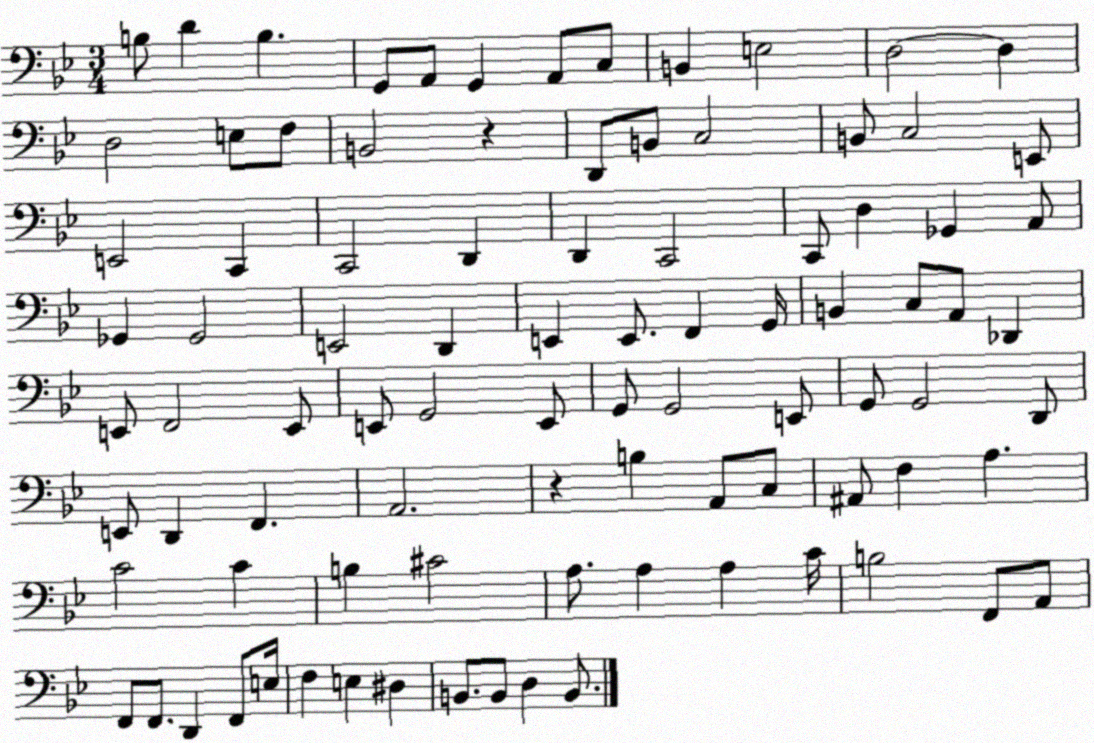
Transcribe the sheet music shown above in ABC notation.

X:1
T:
M:3/4
L:1/8
K:Bb clef=bass
=B, D2 =B,3 | G,, A,, G,,2 A,, C, | =B,,2 =E,4 | D,4- D,2 |
D,4 =E, F, | =B,,4 z2 | D,, =B,, C,4 | =B,, C,4 =E,, |
=E,,4 C,,2 | C,,4 D,,2 | D,,2 C,,4 | C,, D,2 _G,,2 A,, |
_G,,2 _G,,4 | =E,,4 D,,2 | =E,,2 =E,,3/2 F,,2 G,,/2 | =B,,2 C, A,, _D,,2 |
=E,, F,,4 =E,, | =E,, G,,4 =E,, | G,, G,,4 =E,, | G,, G,,4 D,, |
=E,, D,,2 F,,3 | A,,6 | z2 =B,2 A,, C, | ^A,, F,2 =A,3 |
C4 C2 | =B,2 ^C4 | A,3/2 A,2 A,2 C/2 | =B,4 F,, A,, |
F,, F,,3/2 D,,2 F,, =E,/2 | F,2 =E,2 ^D,2 | =B,,3/2 =B,, D,2 =B,,3/2 |]